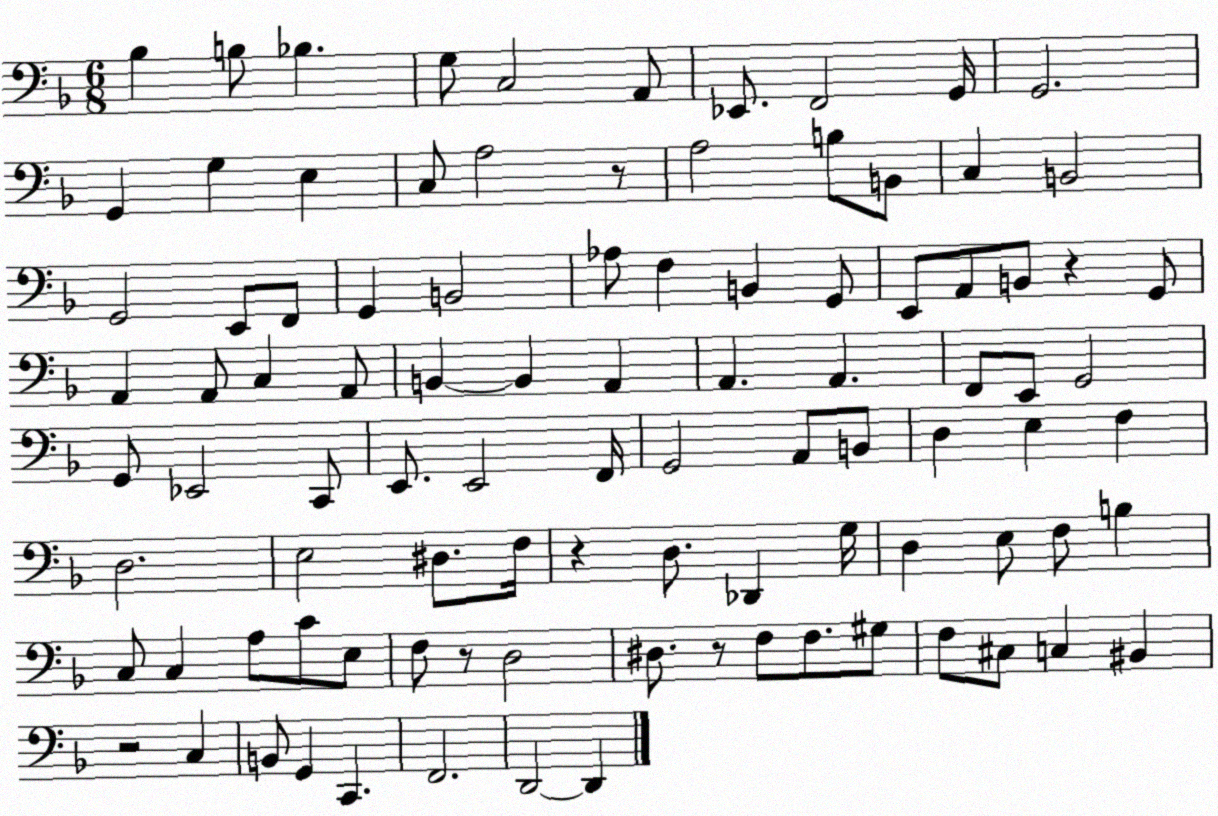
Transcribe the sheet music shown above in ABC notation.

X:1
T:
M:6/8
L:1/8
K:F clef=bass
B,2 =B, _B,3 | G, C,4 A,, | _E,,3/2 F,,4 G,,/2 | G,,6 |
G,,2 G,2 E,2 | C, A,4 z | A,4 =B, =B,, | C,2 =B,,4 |
G,,4 E,, F,, | G,,2 =B,,4 | _A, F,2 =B,,2 G,, | E,, A,, =B,, z2 G,, |
A,,2 A,, C,2 A,, | =B,,2- =B,,2 A,,2 | A,,3 A,,3 | F,, E,, G,,4 |
G,, _E,,4 C,, | E,,3/2 E,,4 F,,/2 | G,,4 A,, =B,, | D,2 E,2 F,2 |
D,6 | E,4 ^D,3/2 F,/2 | z2 D,3/2 _D,,2 G,/2 | D,2 E, F, =B,2 |
C, C,2 A, C E, | F, z D,4 | ^D,3/2 z F, F,3/2 ^G, | F, ^C, =C,2 ^B,,2 |
z4 C,2 | =B,, G,,2 C,,3 | F,,6 | D,,4- D,,2 |]